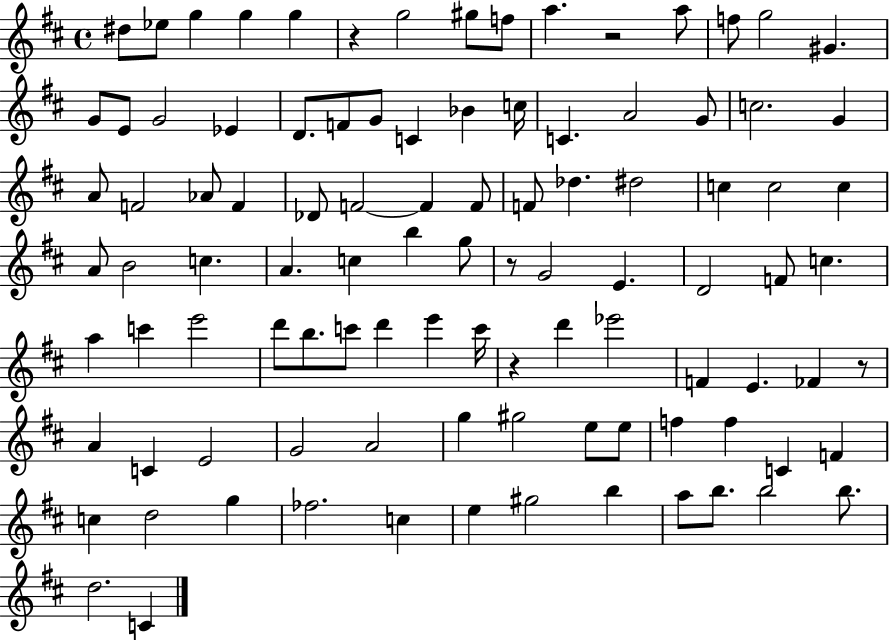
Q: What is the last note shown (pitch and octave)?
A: C4